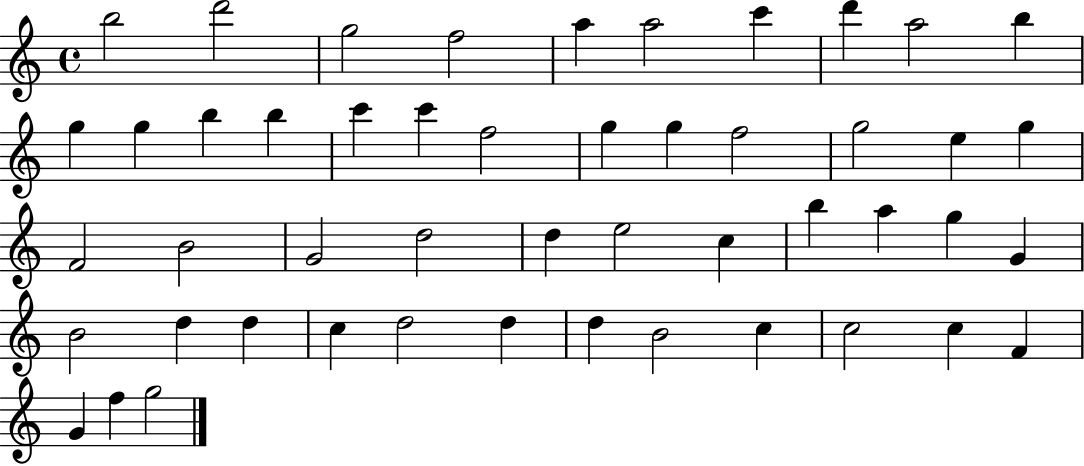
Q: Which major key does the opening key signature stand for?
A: C major